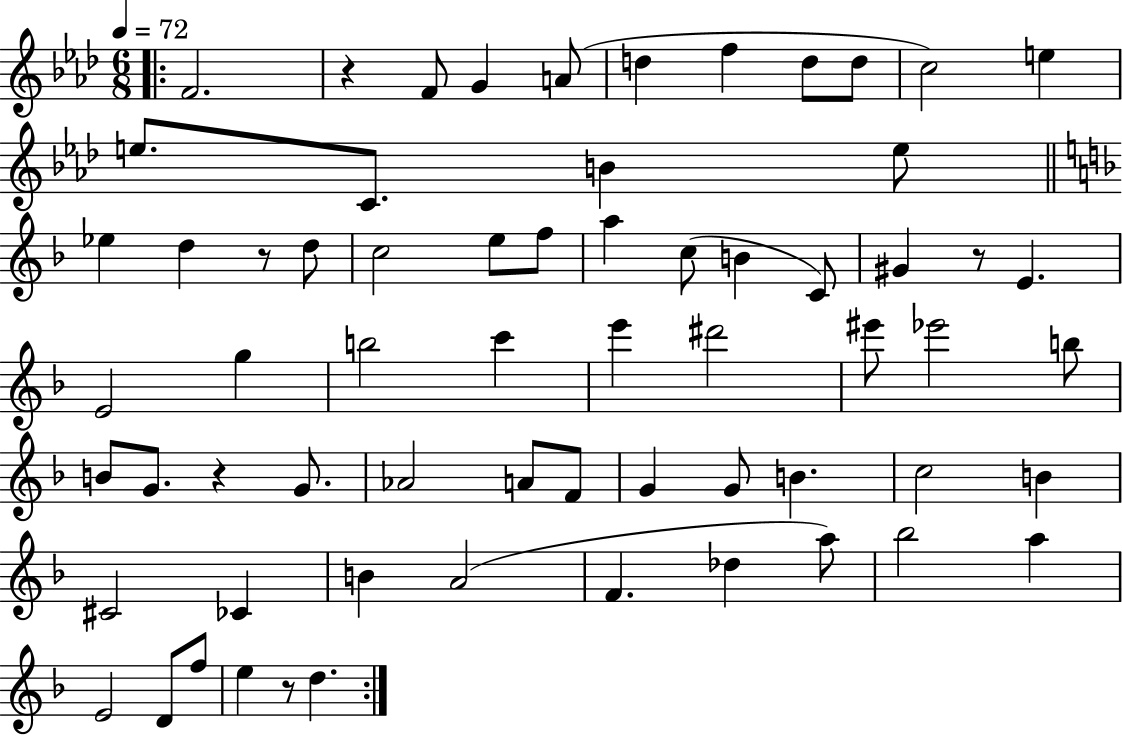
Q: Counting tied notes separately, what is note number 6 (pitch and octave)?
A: F5